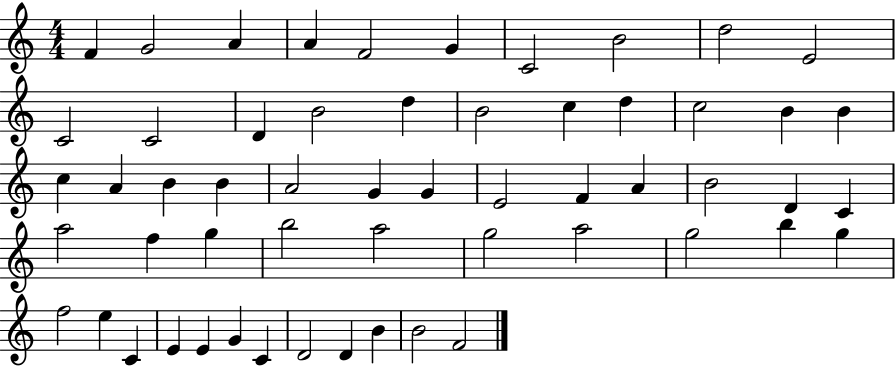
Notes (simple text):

F4/q G4/h A4/q A4/q F4/h G4/q C4/h B4/h D5/h E4/h C4/h C4/h D4/q B4/h D5/q B4/h C5/q D5/q C5/h B4/q B4/q C5/q A4/q B4/q B4/q A4/h G4/q G4/q E4/h F4/q A4/q B4/h D4/q C4/q A5/h F5/q G5/q B5/h A5/h G5/h A5/h G5/h B5/q G5/q F5/h E5/q C4/q E4/q E4/q G4/q C4/q D4/h D4/q B4/q B4/h F4/h